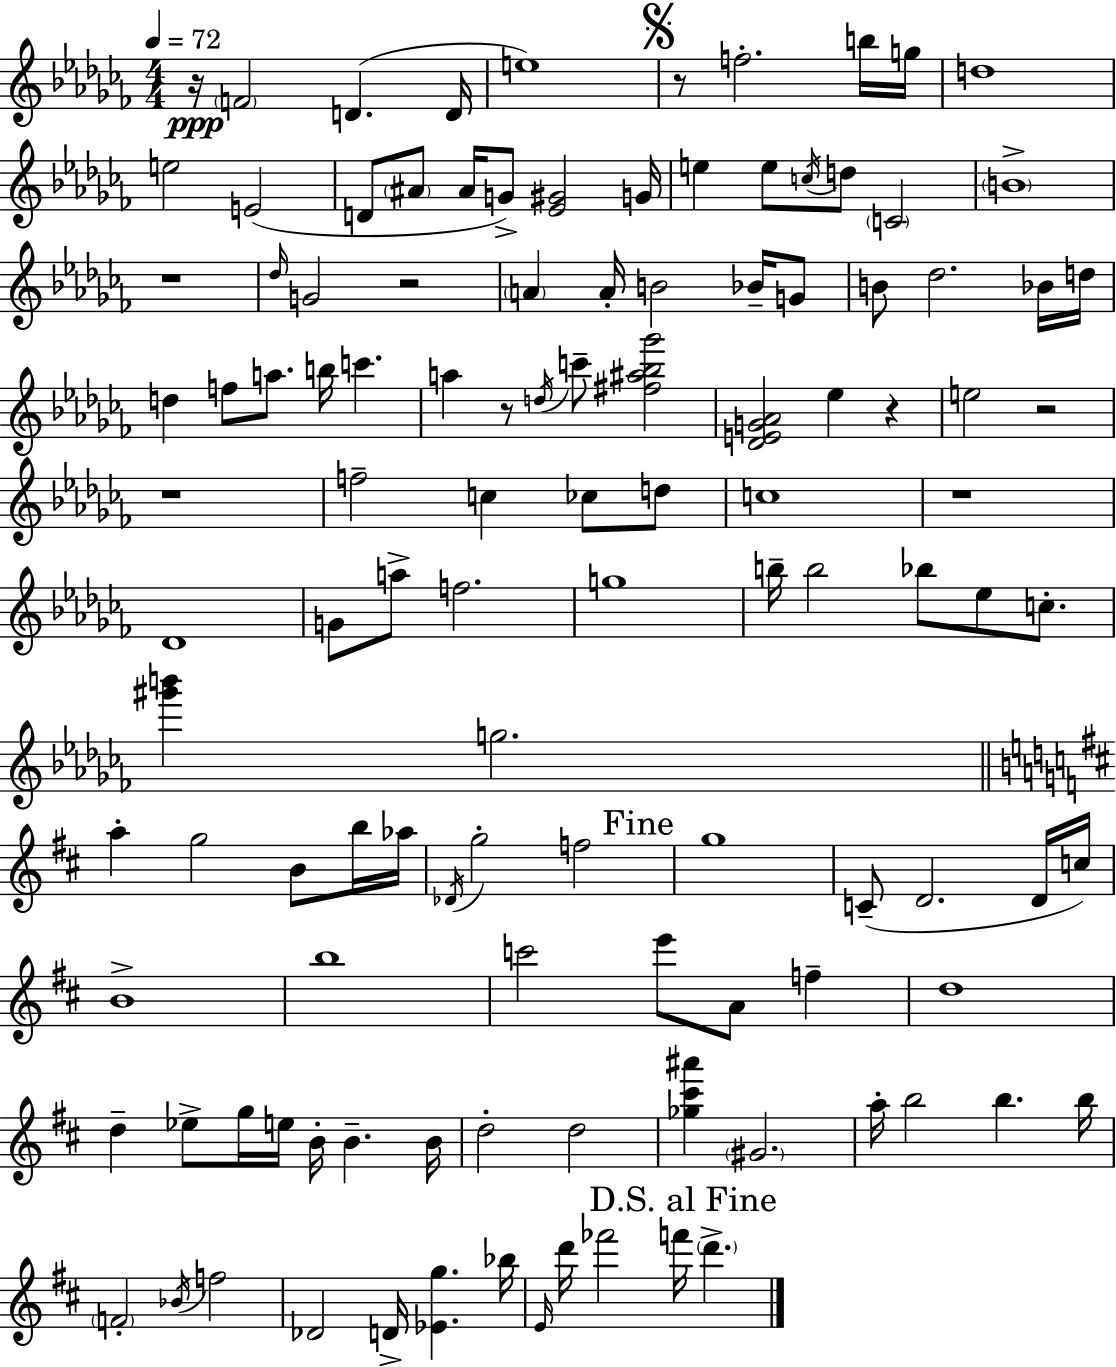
{
  \clef treble
  \numericTimeSignature
  \time 4/4
  \key aes \minor
  \tempo 4 = 72
  r16\ppp \parenthesize f'2 d'4.( d'16 | e''1) | \mark \markup { \musicglyph "scripts.segno" } r8 f''2.-. b''16 g''16 | d''1 | \break e''2 e'2( | d'8 \parenthesize ais'8 ais'16 g'8->) <ees' gis'>2 g'16 | e''4 e''8 \acciaccatura { c''16 } d''8 \parenthesize c'2 | \parenthesize b'1-> | \break r1 | \grace { des''16 } g'2 r2 | \parenthesize a'4 a'16-. b'2 bes'16-- g'8 | b'8 des''2. bes'16 d''16 | \break d''4 f''8 a''8. b''16 c'''4. | a''4 r8 \acciaccatura { d''16 } c'''8-- <fis'' ais'' bes'' ges'''>2 | <des' e' g' aes'>2 ees''4 r4 | e''2 r2 | \break r1 | f''2-- c''4 ces''8 d''8 | c''1 | r1 | \break des'1 | g'8 a''8-> f''2. | g''1 | b''16-- b''2 bes''8 ees''8 c''8.-. | \break <gis''' b'''>4 g''2. | \bar "||" \break \key b \minor a''4-. g''2 b'8 b''16 aes''16 | \acciaccatura { des'16 } g''2-. f''2 | \once \override Score.RehearsalMark.break-visibility = #begin-of-line-invisible \once \override Score.RehearsalMark.self-alignment-X = #RIGHT \mark "Fine" g''1 | c'8--( d'2. d'16 c''16) | \break b'1-> | b''1 | c'''2 e'''8 a'8 f''4-- | d''1 | \break d''4-- ees''8-> g''16 e''16 b'16-. b'4.-- b'16 | d''2-. d''2 | <ges'' cis''' ais'''>4 \parenthesize gis'2. | a''16-. b''2 b''4. b''16 | \break \parenthesize f'2-. \acciaccatura { bes'16 } f''2 | des'2 d'16-> <ees' g''>4. bes''16 | \grace { e'16 } d'''16 fes'''2 f'''16 \parenthesize d'''4.-> | \once \override Score.RehearsalMark.break-visibility = #begin-of-line-invisible \once \override Score.RehearsalMark.self-alignment-X = #RIGHT \mark "D.S. al Fine" \bar "|."
}